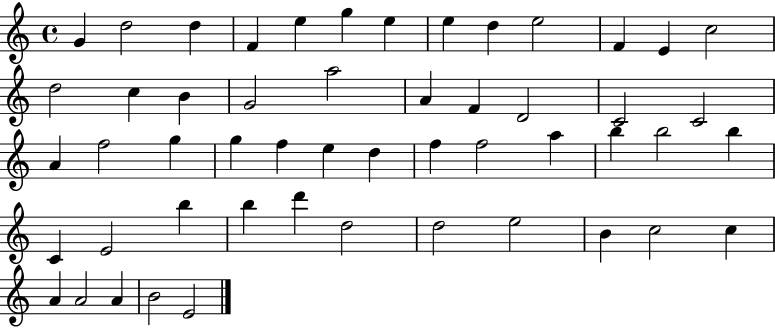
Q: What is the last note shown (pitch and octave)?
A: E4